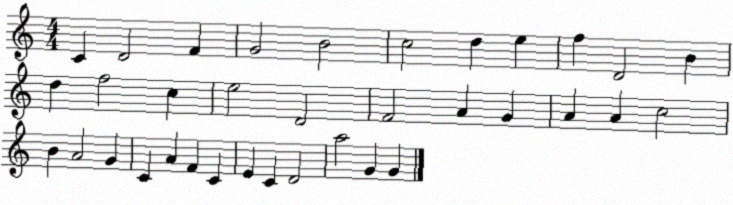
X:1
T:
M:4/4
L:1/8
K:C
C2 D4 F2 | G4 B4 | c4 d2 e2 | f2 D4 B2 |
d2 f4 c2 | e4 D4 | F4 A2 G2 | A2 A2 c4 |
B2 A4 G2 | C2 A2 F2 C2 | E2 C2 D4 | a4 G2 G2 |]